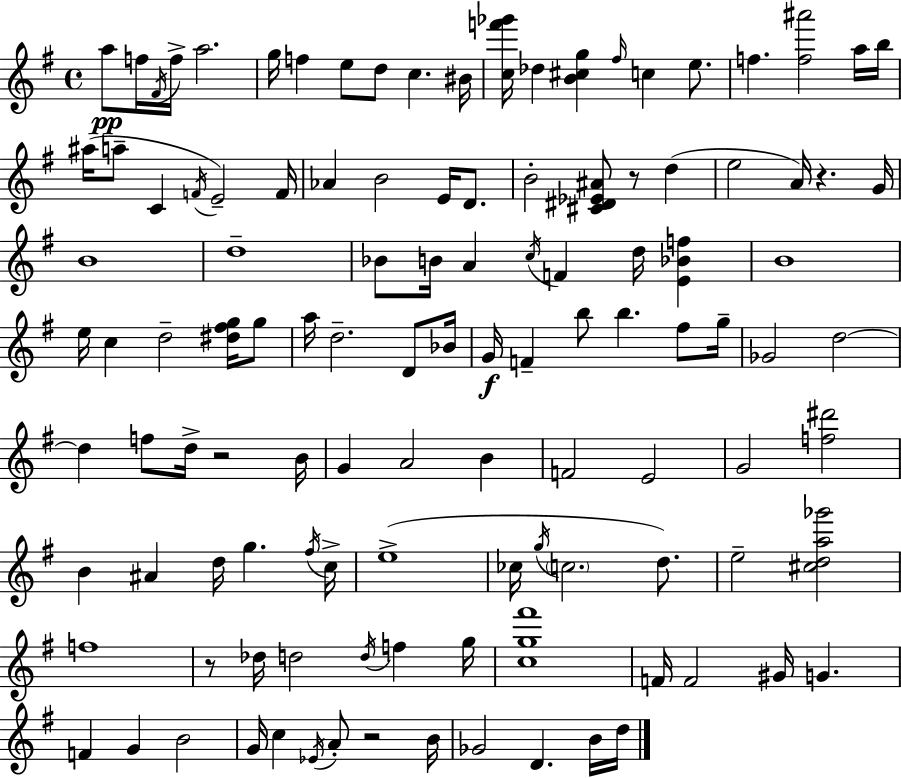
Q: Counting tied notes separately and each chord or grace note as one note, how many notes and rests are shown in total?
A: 116